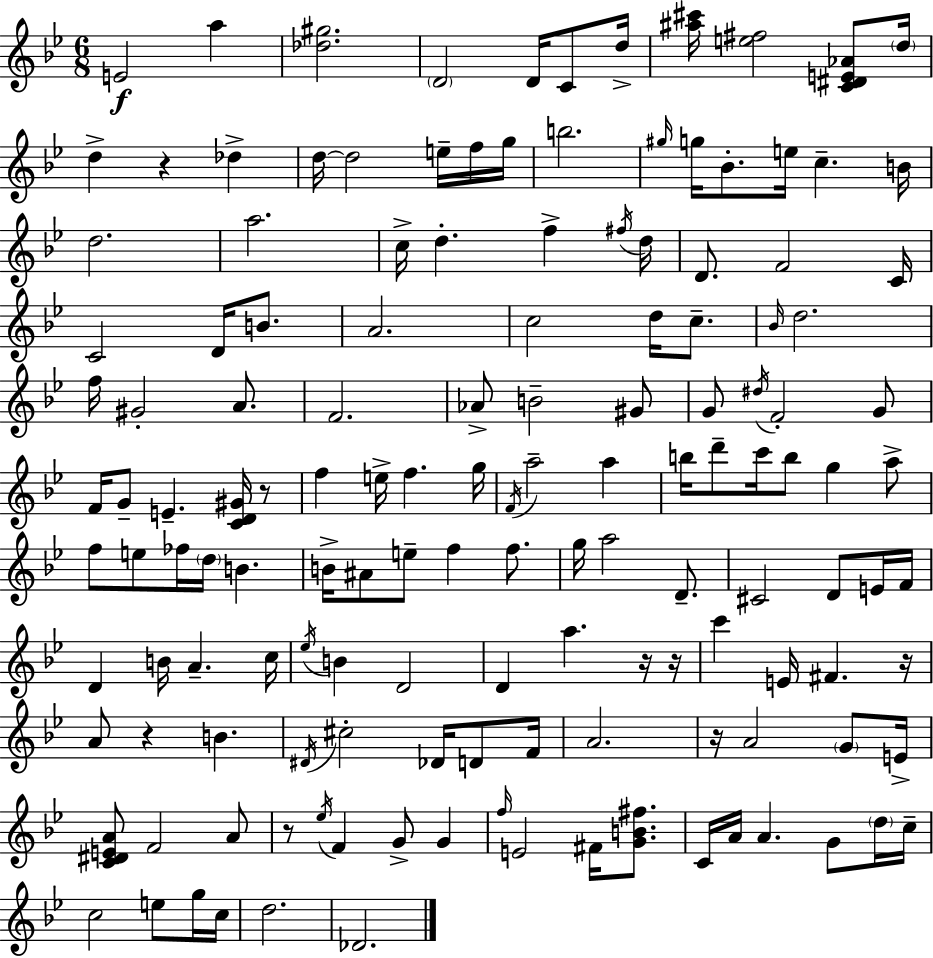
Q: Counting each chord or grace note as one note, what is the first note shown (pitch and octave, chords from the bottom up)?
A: E4